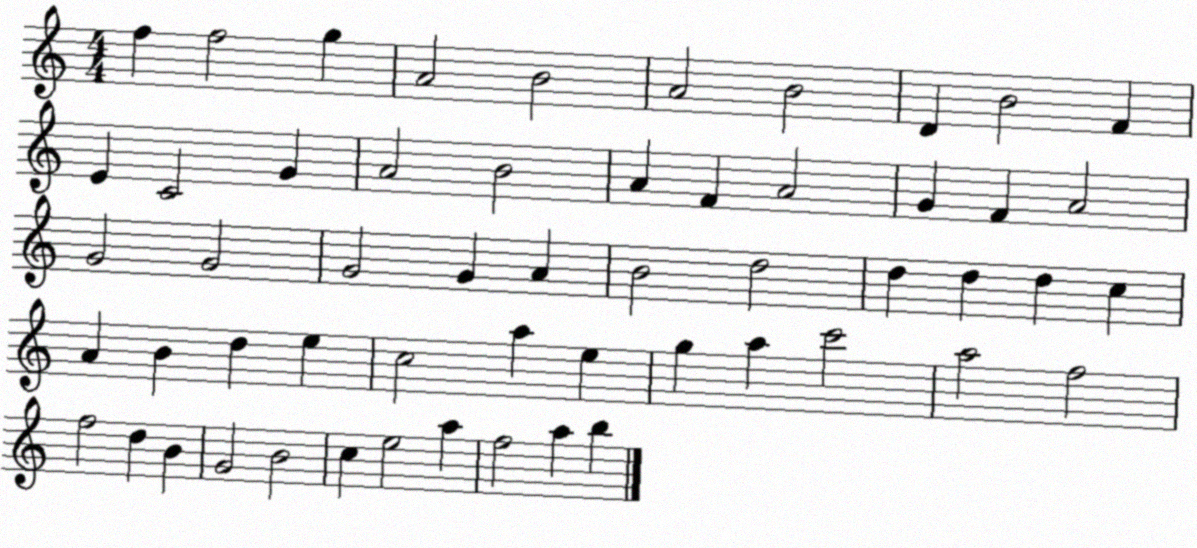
X:1
T:
M:4/4
L:1/8
K:C
f2 f4 g2 | A4 B4 | A4 B4 | D2 B4 F2 |
E2 C4 G2 | A4 B4 | A2 F2 A4 | G2 F2 A4 |
G4 G4 | G4 G2 A2 | B4 d4 | d2 d2 d2 c2 |
A2 B2 d2 e2 | c4 a2 e2 | g2 a2 c'4 | a4 f4 |
f4 d2 B2 | G4 B4 | c2 e4 a2 | f4 a2 b2 |]